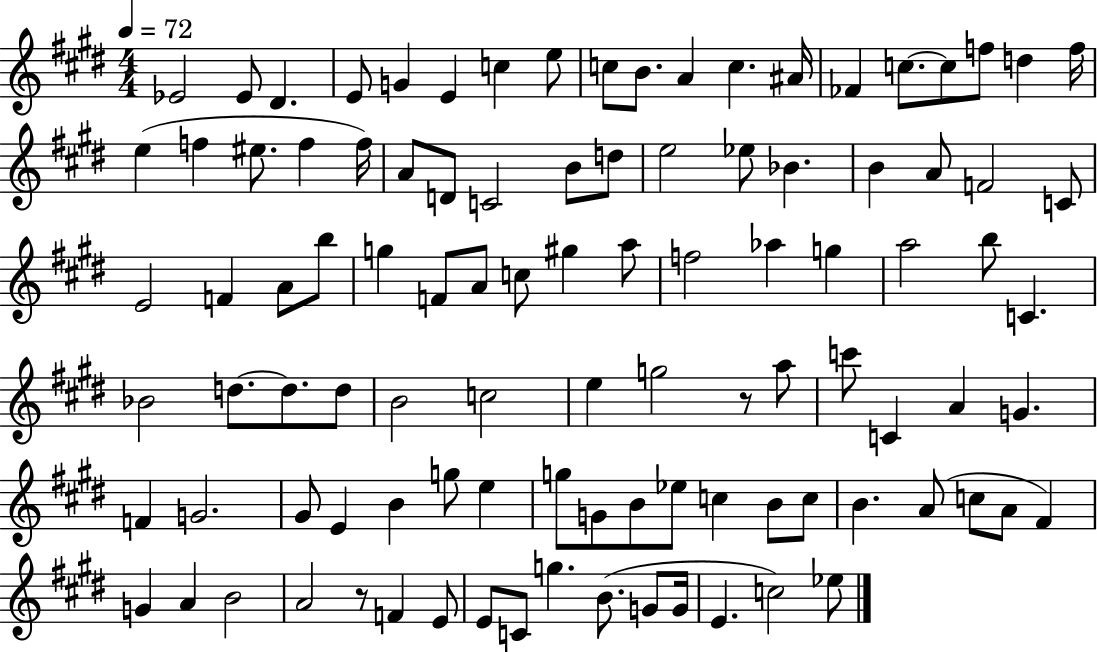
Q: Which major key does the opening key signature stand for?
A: E major